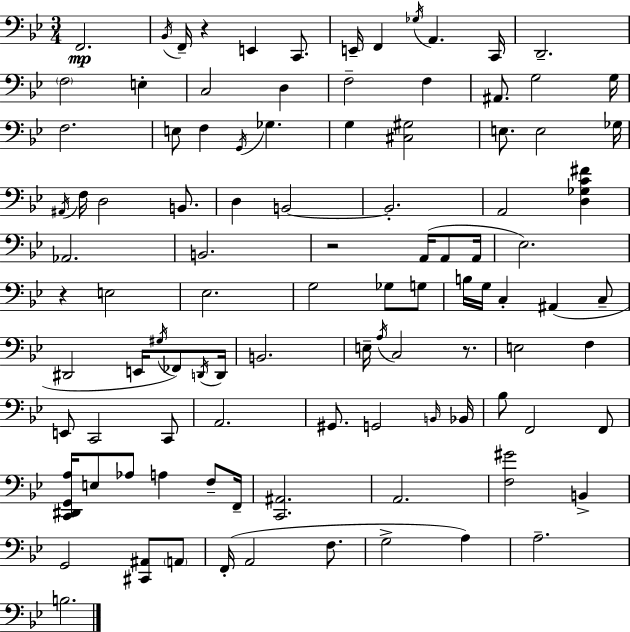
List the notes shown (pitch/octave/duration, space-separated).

F2/h. {Bb2/s} F2/s R/q E2/q C2/e. E2/s F2/q {Gb3/s} A2/q. C2/s D2/h. F3/h E3/q C3/h D3/q F3/h F3/q A#2/e. G3/h G3/s F3/h. E3/e F3/q {G2/s} Gb3/q. G3/q [C#3,G#3]/h E3/e. E3/h Gb3/s {A#2/s} F3/s D3/h B2/e. D3/q B2/h B2/h. A2/h [D3,Gb3,C4,F#4]/q Ab2/h. B2/h. R/h A2/s A2/e A2/s Eb3/h. R/q E3/h Eb3/h. G3/h Gb3/e G3/e B3/s G3/s C3/q A#2/q C3/e D#2/h E2/s {G#3/s} Fb2/e {D2/s} D2/s B2/h. E3/s {A3/s} C3/h R/e. E3/h F3/q E2/e C2/h C2/e A2/h. G#2/e. G2/h {B2/s} Bb2/s Bb3/e F2/h F2/e [C2,D#2,G2,A3]/s E3/e Ab3/e A3/q F3/e F2/s [C2,A#2]/h. A2/h. [F3,G#4]/h B2/q G2/h [C#2,A#2]/e A2/e F2/s A2/h F3/e. G3/h A3/q A3/h. B3/h.